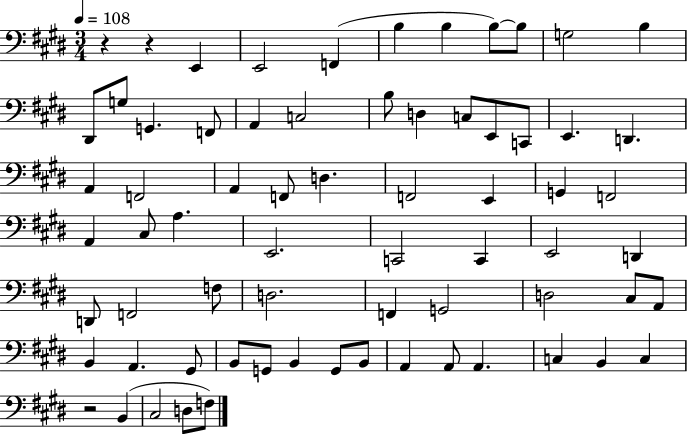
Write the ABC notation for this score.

X:1
T:
M:3/4
L:1/8
Q:1/4=108
K:E clef=bass
z2 z2 E,,2 | E,,4 (=F,,2 | B,2 B,2 B,-) B, | =G,4 B,2 |
D,, =G, =G,,3 =F,, | A,,2 =C,4 | B, =D,2 =C, E,, =C,, | E,,3 =D,,3 |
A,,2 =F,,4 | A,,2 =F,, =D,3 | =F,,4 E,,2 | =G,,2 =F,,4 |
A,,2 C, A,3 | E,,6 | =C,,4 =C,,2 | E,,4 =D,,2 |
=D,, =F,,4 =F, | =D,6 | =F,,2 =G,,4 | =D,4 C, A,, |
B,,2 A,,3 G,, | B,, =G,, B,,2 =G,, B,, | A,,2 A,, A,,3 | =C,2 B,,2 =C,2 |
z4 (B,,2 | C,4 =D, =F,) |]